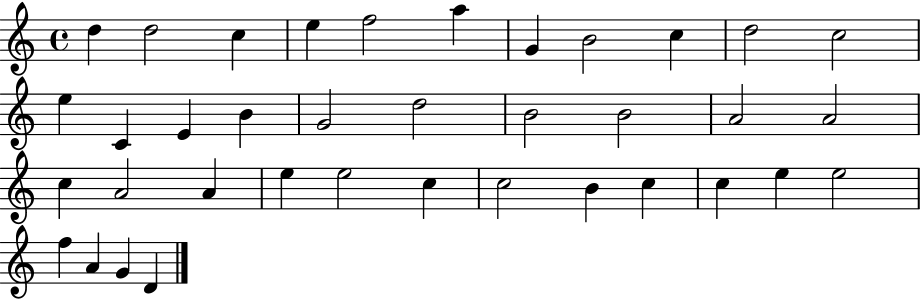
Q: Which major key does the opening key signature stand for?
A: C major